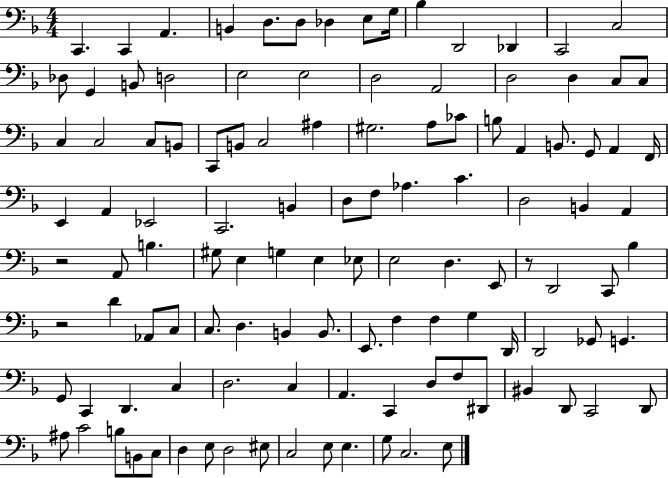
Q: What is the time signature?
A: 4/4